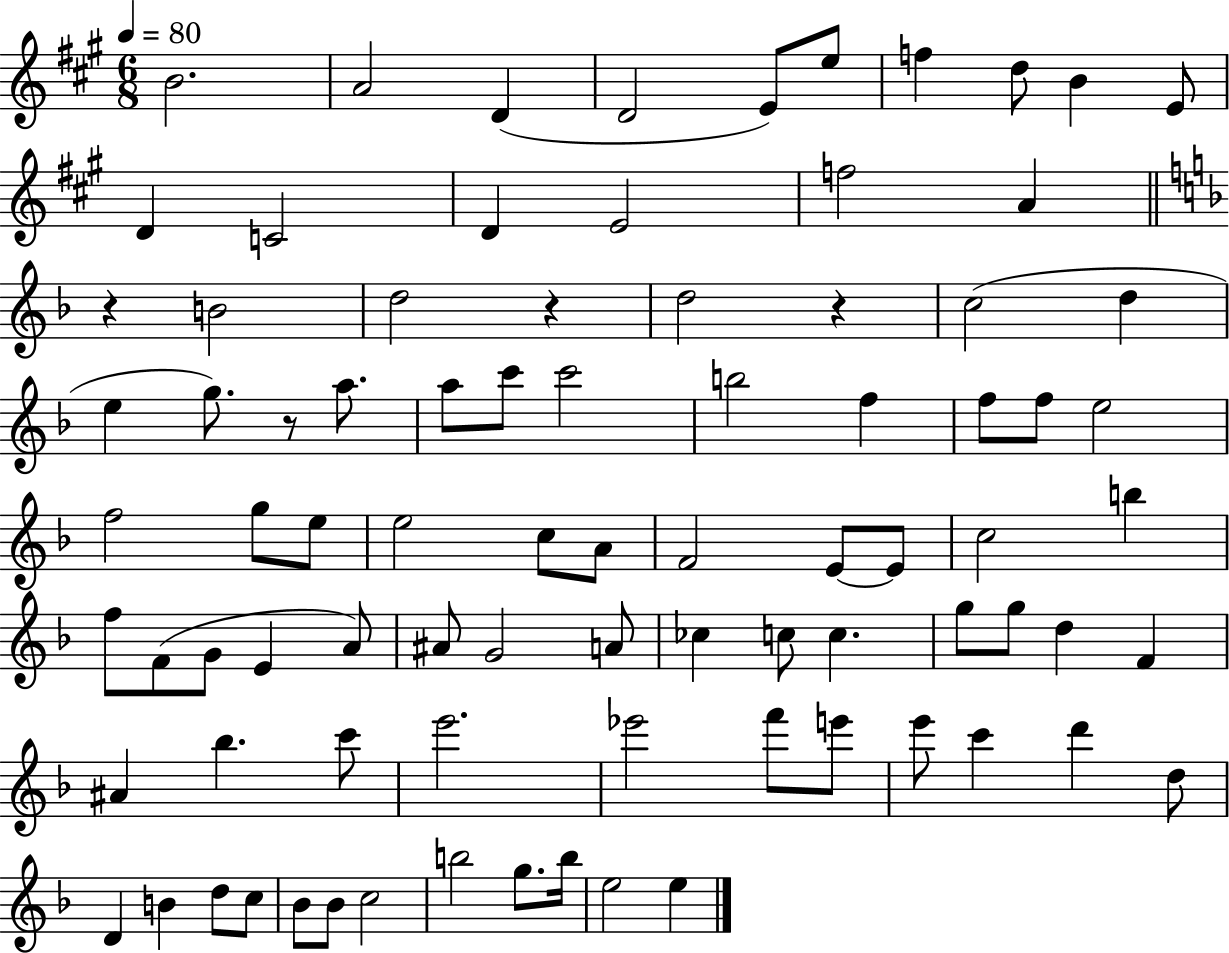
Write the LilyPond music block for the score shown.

{
  \clef treble
  \numericTimeSignature
  \time 6/8
  \key a \major
  \tempo 4 = 80
  b'2. | a'2 d'4( | d'2 e'8) e''8 | f''4 d''8 b'4 e'8 | \break d'4 c'2 | d'4 e'2 | f''2 a'4 | \bar "||" \break \key d \minor r4 b'2 | d''2 r4 | d''2 r4 | c''2( d''4 | \break e''4 g''8.) r8 a''8. | a''8 c'''8 c'''2 | b''2 f''4 | f''8 f''8 e''2 | \break f''2 g''8 e''8 | e''2 c''8 a'8 | f'2 e'8~ e'8 | c''2 b''4 | \break f''8 f'8( g'8 e'4 a'8) | ais'8 g'2 a'8 | ces''4 c''8 c''4. | g''8 g''8 d''4 f'4 | \break ais'4 bes''4. c'''8 | e'''2. | ees'''2 f'''8 e'''8 | e'''8 c'''4 d'''4 d''8 | \break d'4 b'4 d''8 c''8 | bes'8 bes'8 c''2 | b''2 g''8. b''16 | e''2 e''4 | \break \bar "|."
}